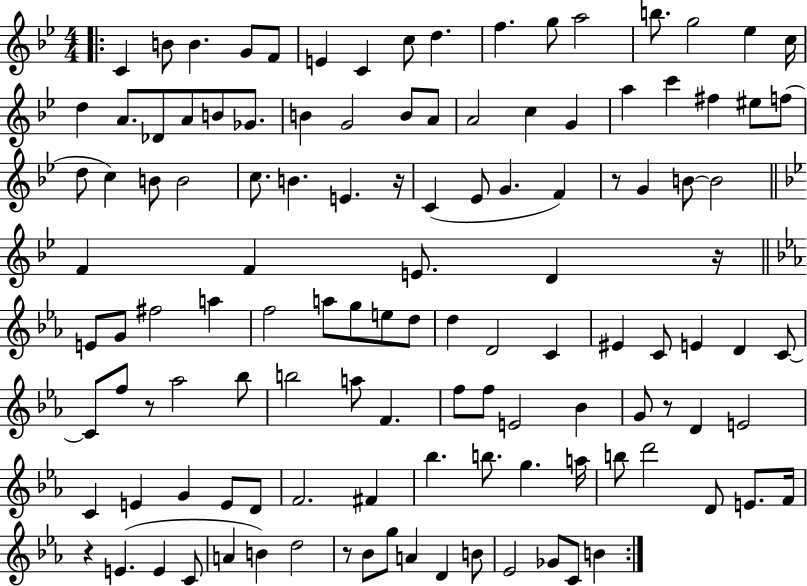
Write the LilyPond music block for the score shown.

{
  \clef treble
  \numericTimeSignature
  \time 4/4
  \key bes \major
  \repeat volta 2 { \bar ".|:" c'4 b'8 b'4. g'8 f'8 | e'4 c'4 c''8 d''4. | f''4. g''8 a''2 | b''8. g''2 ees''4 c''16 | \break d''4 a'8. des'8 a'8 b'8 ges'8. | b'4 g'2 b'8 a'8 | a'2 c''4 g'4 | a''4 c'''4 fis''4 eis''8 f''8( | \break d''8 c''4) b'8 b'2 | c''8. b'4. e'4. r16 | c'4( ees'8 g'4. f'4) | r8 g'4 b'8~ b'2 | \break \bar "||" \break \key bes \major f'4 f'4 e'8. d'4 r16 | \bar "||" \break \key ees \major e'8 g'8 fis''2 a''4 | f''2 a''8 g''8 e''8 d''8 | d''4 d'2 c'4 | eis'4 c'8 e'4 d'4 c'8~ | \break c'8 f''8 r8 aes''2 bes''8 | b''2 a''8 f'4. | f''8 f''8 e'2 bes'4 | g'8 r8 d'4 e'2 | \break c'4 e'4 g'4 e'8 d'8 | f'2. fis'4 | bes''4. b''8. g''4. a''16 | b''8 d'''2 d'8 e'8. f'16 | \break r4 e'4.( e'4 c'8 | a'4 b'4) d''2 | r8 bes'8 g''8 a'4 d'4 b'8 | ees'2 ges'8 c'8 b'4 | \break }
}